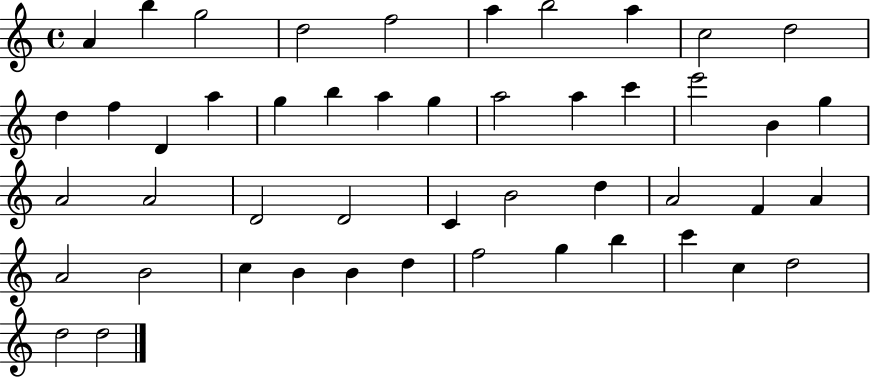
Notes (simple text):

A4/q B5/q G5/h D5/h F5/h A5/q B5/h A5/q C5/h D5/h D5/q F5/q D4/q A5/q G5/q B5/q A5/q G5/q A5/h A5/q C6/q E6/h B4/q G5/q A4/h A4/h D4/h D4/h C4/q B4/h D5/q A4/h F4/q A4/q A4/h B4/h C5/q B4/q B4/q D5/q F5/h G5/q B5/q C6/q C5/q D5/h D5/h D5/h